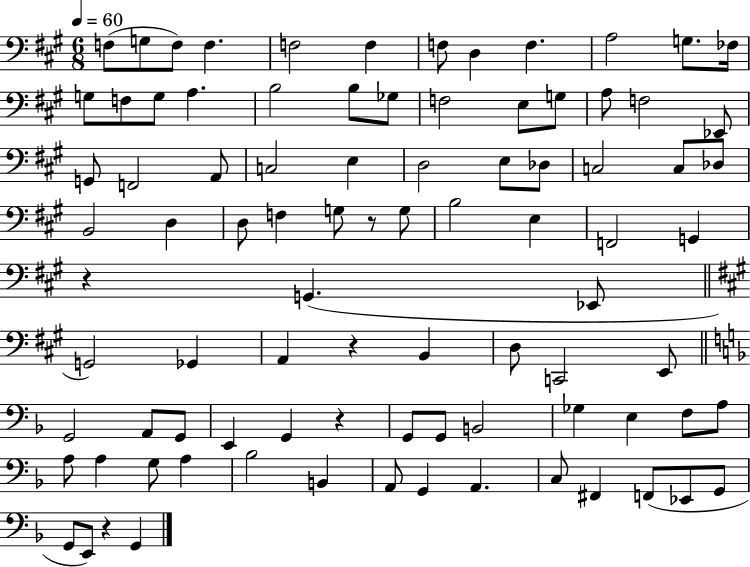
{
  \clef bass
  \numericTimeSignature
  \time 6/8
  \key a \major
  \tempo 4 = 60
  f8( g8 f8) f4. | f2 f4 | f8 d4 f4. | a2 g8. fes16 | \break g8 f8 g8 a4. | b2 b8 ges8 | f2 e8 g8 | a8 f2 ees,8 | \break g,8 f,2 a,8 | c2 e4 | d2 e8 des8 | c2 c8 des8 | \break b,2 d4 | d8 f4 g8 r8 g8 | b2 e4 | f,2 g,4 | \break r4 g,4.( ees,8 | \bar "||" \break \key a \major g,2) ges,4 | a,4 r4 b,4 | d8 c,2 e,8 | \bar "||" \break \key d \minor g,2 a,8 g,8 | e,4 g,4 r4 | g,8 g,8 b,2 | ges4 e4 f8 a8 | \break a8 a4 g8 a4 | bes2 b,4 | a,8 g,4 a,4. | c8 fis,4 f,8( ees,8 g,8 | \break g,8 e,8) r4 g,4 | \bar "|."
}